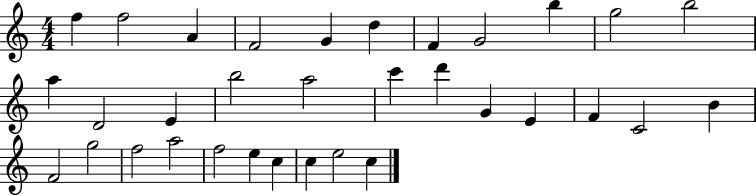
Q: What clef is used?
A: treble